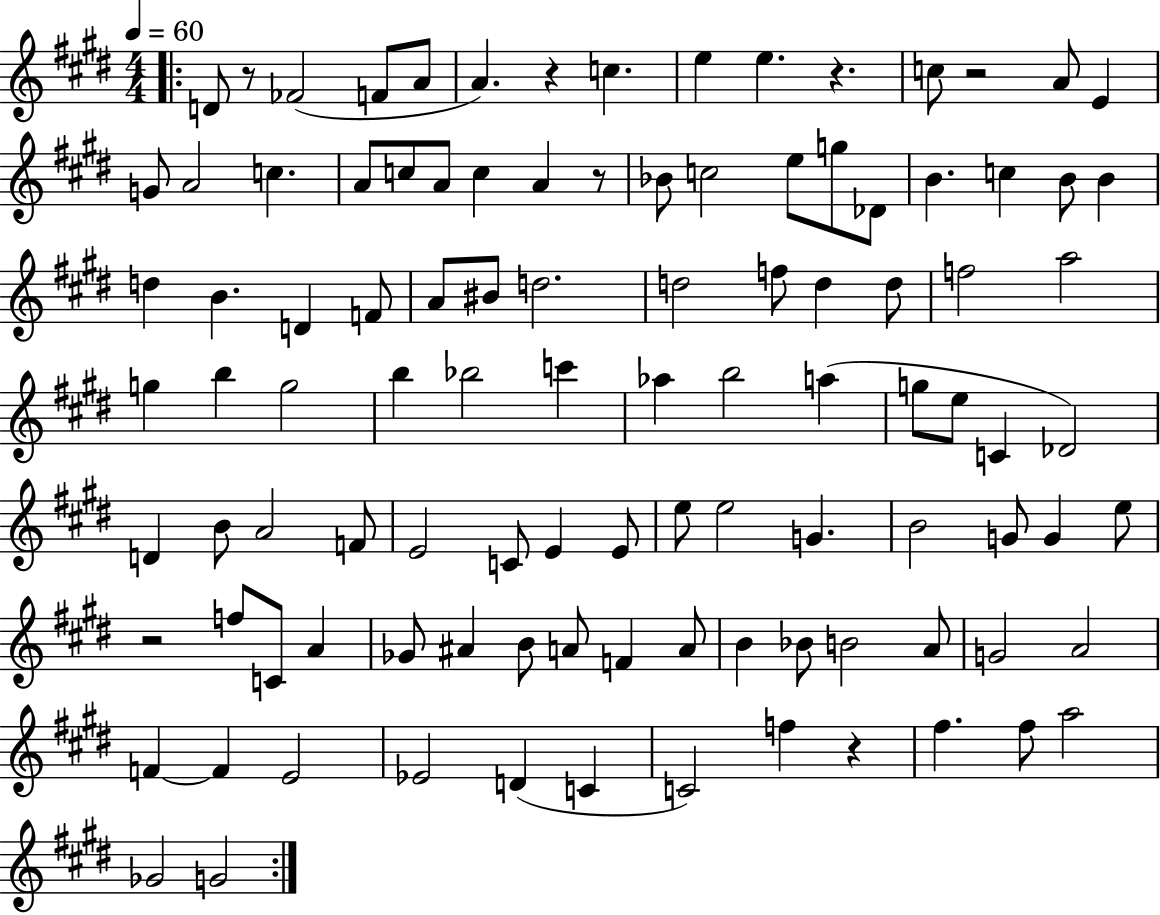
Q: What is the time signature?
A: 4/4